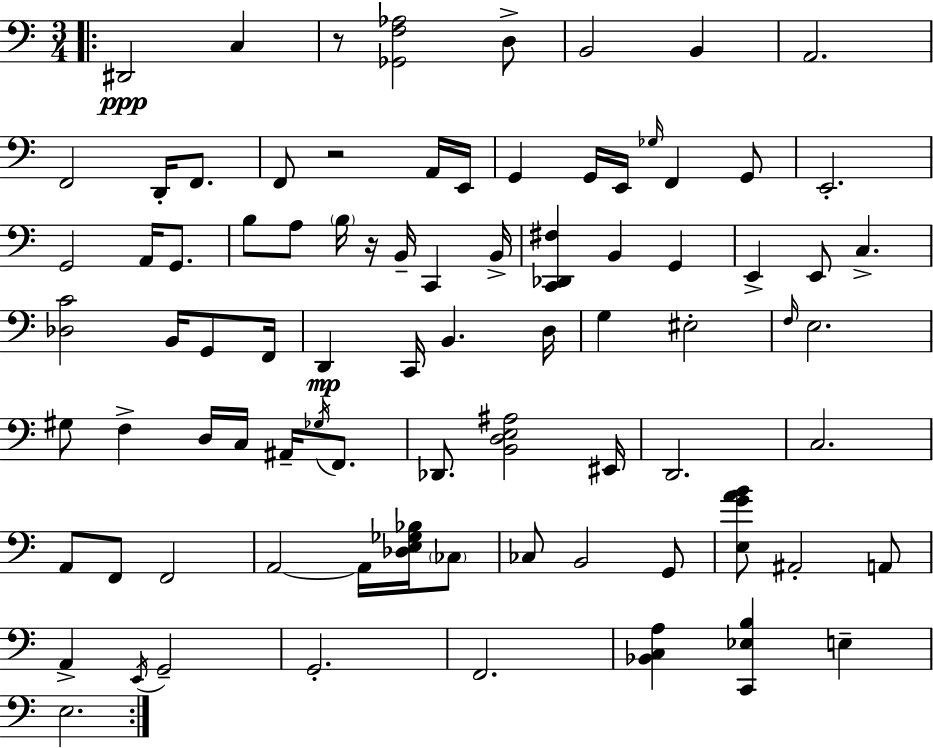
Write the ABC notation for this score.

X:1
T:
M:3/4
L:1/8
K:Am clef=bass
|: !ppp!^D,,4 C,2 | z [_G,,F,_A,]4 !accent!D, | B,,4 B,,2 | A,,6 |
F,,4 .D,,/2 F,,3/2 | F,, z4 A,,/2 E,,/2 | G,,2 G,,/2 E,,/2 {_G,/2} F,,2 =G,, | .E,,6 |
G,,4 A,,/2 G,,3/2 | B, A, B,/2 z/2 !tenuto!B,,/2 C,,2 !accent!B,,/2 | [C,,_D,,^F,]2 B,,2 G,,2 | !accent!E,,2 E,, !accent!C,3 |
[_D,C]4 B,,/2 G,, F,,/2 | !mp!D,,2 C,,/2 B,,3 D,/2 | G,2 .^E,4 | {F,/2} E,6 |
^G, !accent!F,2 D,/2 C,/2 !tenuto!^A,,/2 {/_G,/2} F,,3/2 | _D,,3/2 [B,,=D,E,^A,]4 ^E,,/2 | D,,6 | C,6 |
A,, F,, F,,4 | A,,4- A,,/2 [_D,E,_G,_B,]/2 _C, | _C, B,,4 G,, | [E,GAB] .^A,,4 =A,, |
!accent!A,,2 {/E,,/2} !tenuto!G,,4 | .G,,6 | F,,6 | [_B,,C,A,]2 [C,,_E,=B,]2 !tenuto!=E,2 |
E,6 :|